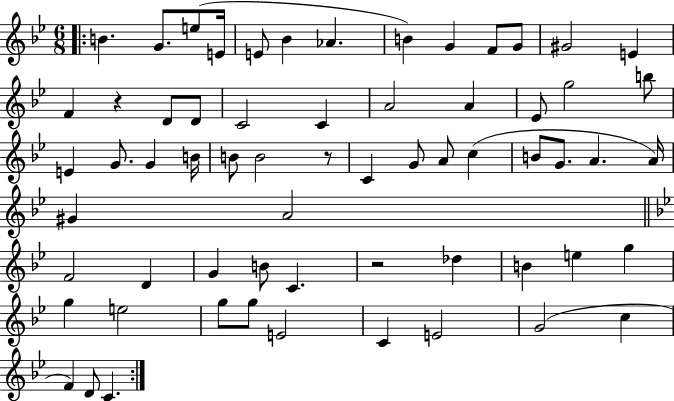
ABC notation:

X:1
T:
M:6/8
L:1/8
K:Bb
|: =B3 G3/2 (=e =E/2 | =E B2 _A3 | =B2) G2 F G | ^G4 =E2 |
F2 z2 D D | C4 C2 | A4 A2 | E g4 =b |
=E2 G3/2 G2 =B/2 | =B =B4 z | C2 G A (c2 | =B G3/2 A3 A/2) |
^G2 A4 ||
K:Gm
F4 D2 | G2 =B C3 | z4 _d2 | =B2 =e2 g2 |
g2 =e4 | g g =E4 | C2 =E4 | (G4 c2 |
F2) D C3 :|